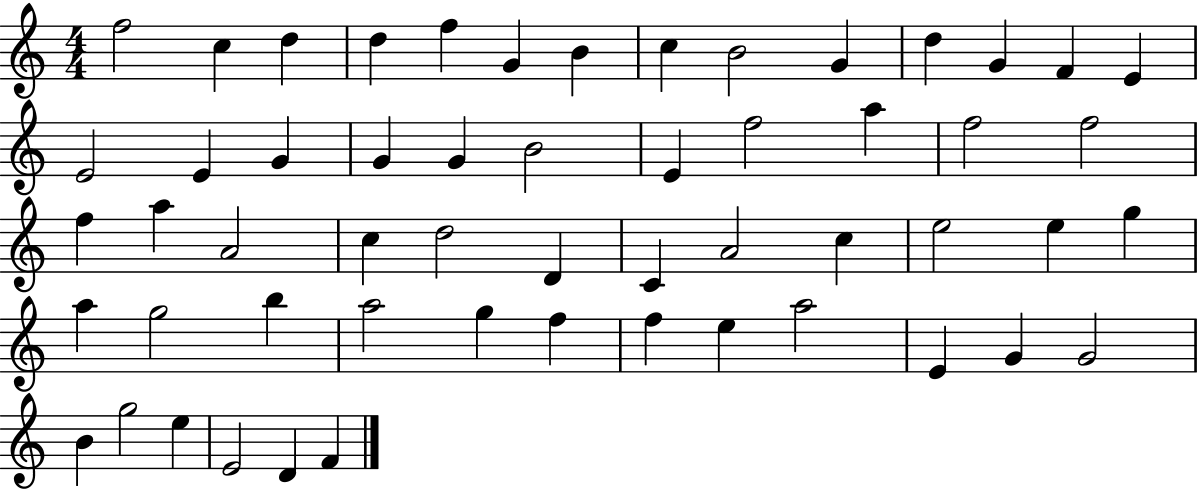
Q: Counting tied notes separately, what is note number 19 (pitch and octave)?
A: G4